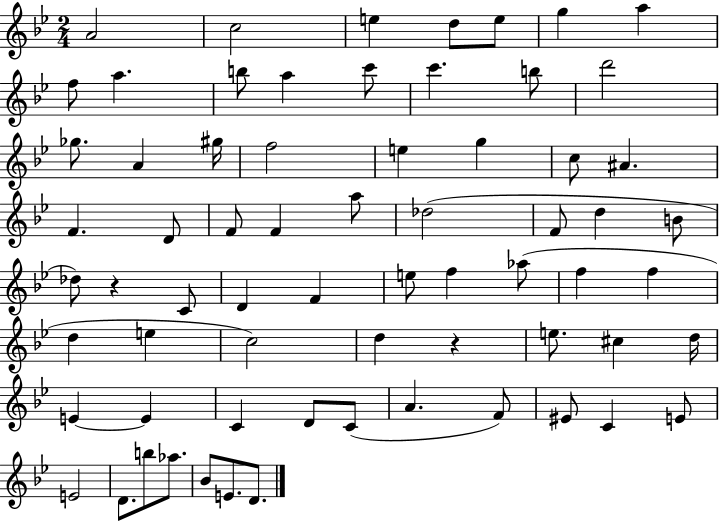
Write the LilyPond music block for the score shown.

{
  \clef treble
  \numericTimeSignature
  \time 2/4
  \key bes \major
  a'2 | c''2 | e''4 d''8 e''8 | g''4 a''4 | \break f''8 a''4. | b''8 a''4 c'''8 | c'''4. b''8 | d'''2 | \break ges''8. a'4 gis''16 | f''2 | e''4 g''4 | c''8 ais'4. | \break f'4. d'8 | f'8 f'4 a''8 | des''2( | f'8 d''4 b'8 | \break des''8) r4 c'8 | d'4 f'4 | e''8 f''4 aes''8( | f''4 f''4 | \break d''4 e''4 | c''2) | d''4 r4 | e''8. cis''4 d''16 | \break e'4~ e'4 | c'4 d'8 c'8( | a'4. f'8) | eis'8 c'4 e'8 | \break e'2 | d'8. b''8 aes''8. | bes'8 e'8. d'8. | \bar "|."
}